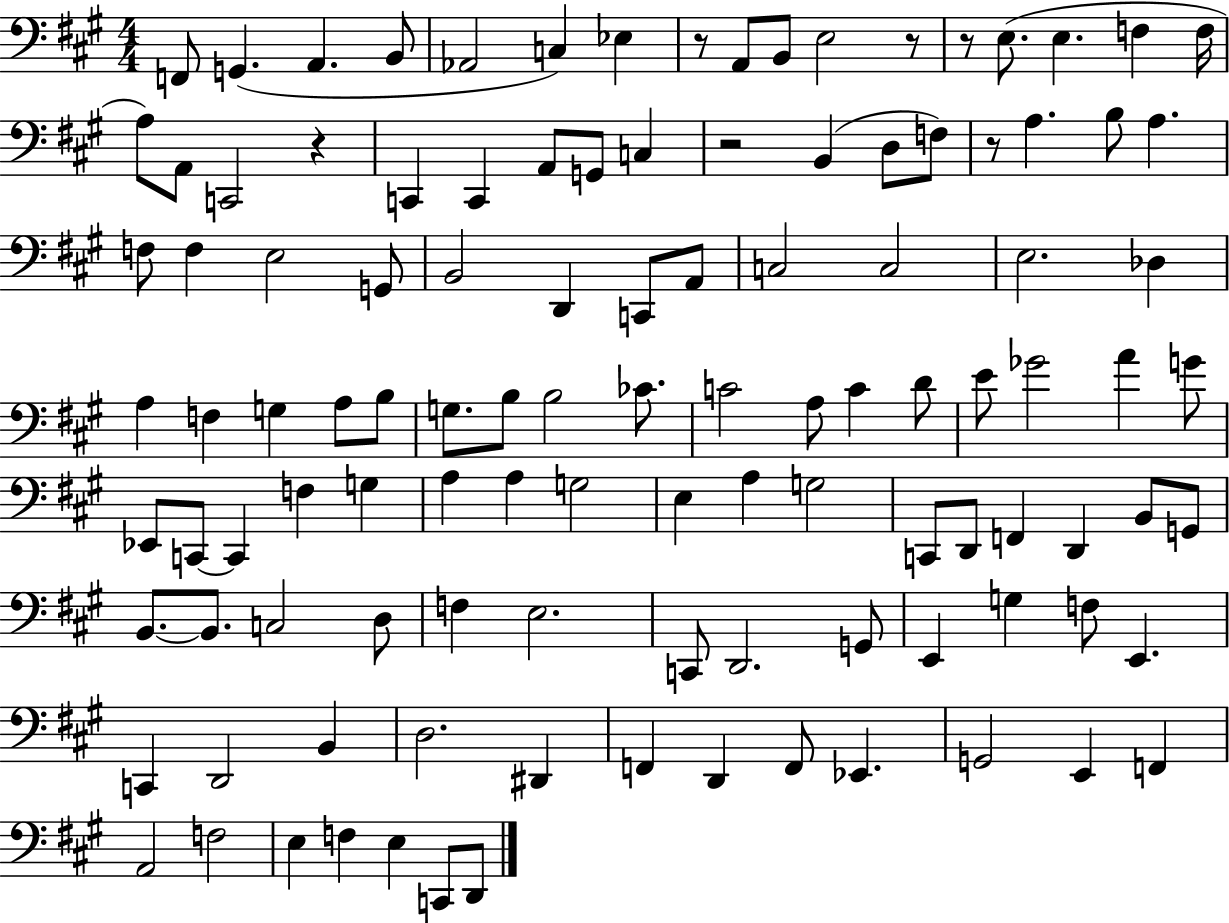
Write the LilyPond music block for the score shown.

{
  \clef bass
  \numericTimeSignature
  \time 4/4
  \key a \major
  f,8 g,4.( a,4. b,8 | aes,2 c4) ees4 | r8 a,8 b,8 e2 r8 | r8 e8.( e4. f4 f16 | \break a8) a,8 c,2 r4 | c,4 c,4 a,8 g,8 c4 | r2 b,4( d8 f8) | r8 a4. b8 a4. | \break f8 f4 e2 g,8 | b,2 d,4 c,8 a,8 | c2 c2 | e2. des4 | \break a4 f4 g4 a8 b8 | g8. b8 b2 ces'8. | c'2 a8 c'4 d'8 | e'8 ges'2 a'4 g'8 | \break ees,8 c,8~ c,4 f4 g4 | a4 a4 g2 | e4 a4 g2 | c,8 d,8 f,4 d,4 b,8 g,8 | \break b,8.~ b,8. c2 d8 | f4 e2. | c,8 d,2. g,8 | e,4 g4 f8 e,4. | \break c,4 d,2 b,4 | d2. dis,4 | f,4 d,4 f,8 ees,4. | g,2 e,4 f,4 | \break a,2 f2 | e4 f4 e4 c,8 d,8 | \bar "|."
}